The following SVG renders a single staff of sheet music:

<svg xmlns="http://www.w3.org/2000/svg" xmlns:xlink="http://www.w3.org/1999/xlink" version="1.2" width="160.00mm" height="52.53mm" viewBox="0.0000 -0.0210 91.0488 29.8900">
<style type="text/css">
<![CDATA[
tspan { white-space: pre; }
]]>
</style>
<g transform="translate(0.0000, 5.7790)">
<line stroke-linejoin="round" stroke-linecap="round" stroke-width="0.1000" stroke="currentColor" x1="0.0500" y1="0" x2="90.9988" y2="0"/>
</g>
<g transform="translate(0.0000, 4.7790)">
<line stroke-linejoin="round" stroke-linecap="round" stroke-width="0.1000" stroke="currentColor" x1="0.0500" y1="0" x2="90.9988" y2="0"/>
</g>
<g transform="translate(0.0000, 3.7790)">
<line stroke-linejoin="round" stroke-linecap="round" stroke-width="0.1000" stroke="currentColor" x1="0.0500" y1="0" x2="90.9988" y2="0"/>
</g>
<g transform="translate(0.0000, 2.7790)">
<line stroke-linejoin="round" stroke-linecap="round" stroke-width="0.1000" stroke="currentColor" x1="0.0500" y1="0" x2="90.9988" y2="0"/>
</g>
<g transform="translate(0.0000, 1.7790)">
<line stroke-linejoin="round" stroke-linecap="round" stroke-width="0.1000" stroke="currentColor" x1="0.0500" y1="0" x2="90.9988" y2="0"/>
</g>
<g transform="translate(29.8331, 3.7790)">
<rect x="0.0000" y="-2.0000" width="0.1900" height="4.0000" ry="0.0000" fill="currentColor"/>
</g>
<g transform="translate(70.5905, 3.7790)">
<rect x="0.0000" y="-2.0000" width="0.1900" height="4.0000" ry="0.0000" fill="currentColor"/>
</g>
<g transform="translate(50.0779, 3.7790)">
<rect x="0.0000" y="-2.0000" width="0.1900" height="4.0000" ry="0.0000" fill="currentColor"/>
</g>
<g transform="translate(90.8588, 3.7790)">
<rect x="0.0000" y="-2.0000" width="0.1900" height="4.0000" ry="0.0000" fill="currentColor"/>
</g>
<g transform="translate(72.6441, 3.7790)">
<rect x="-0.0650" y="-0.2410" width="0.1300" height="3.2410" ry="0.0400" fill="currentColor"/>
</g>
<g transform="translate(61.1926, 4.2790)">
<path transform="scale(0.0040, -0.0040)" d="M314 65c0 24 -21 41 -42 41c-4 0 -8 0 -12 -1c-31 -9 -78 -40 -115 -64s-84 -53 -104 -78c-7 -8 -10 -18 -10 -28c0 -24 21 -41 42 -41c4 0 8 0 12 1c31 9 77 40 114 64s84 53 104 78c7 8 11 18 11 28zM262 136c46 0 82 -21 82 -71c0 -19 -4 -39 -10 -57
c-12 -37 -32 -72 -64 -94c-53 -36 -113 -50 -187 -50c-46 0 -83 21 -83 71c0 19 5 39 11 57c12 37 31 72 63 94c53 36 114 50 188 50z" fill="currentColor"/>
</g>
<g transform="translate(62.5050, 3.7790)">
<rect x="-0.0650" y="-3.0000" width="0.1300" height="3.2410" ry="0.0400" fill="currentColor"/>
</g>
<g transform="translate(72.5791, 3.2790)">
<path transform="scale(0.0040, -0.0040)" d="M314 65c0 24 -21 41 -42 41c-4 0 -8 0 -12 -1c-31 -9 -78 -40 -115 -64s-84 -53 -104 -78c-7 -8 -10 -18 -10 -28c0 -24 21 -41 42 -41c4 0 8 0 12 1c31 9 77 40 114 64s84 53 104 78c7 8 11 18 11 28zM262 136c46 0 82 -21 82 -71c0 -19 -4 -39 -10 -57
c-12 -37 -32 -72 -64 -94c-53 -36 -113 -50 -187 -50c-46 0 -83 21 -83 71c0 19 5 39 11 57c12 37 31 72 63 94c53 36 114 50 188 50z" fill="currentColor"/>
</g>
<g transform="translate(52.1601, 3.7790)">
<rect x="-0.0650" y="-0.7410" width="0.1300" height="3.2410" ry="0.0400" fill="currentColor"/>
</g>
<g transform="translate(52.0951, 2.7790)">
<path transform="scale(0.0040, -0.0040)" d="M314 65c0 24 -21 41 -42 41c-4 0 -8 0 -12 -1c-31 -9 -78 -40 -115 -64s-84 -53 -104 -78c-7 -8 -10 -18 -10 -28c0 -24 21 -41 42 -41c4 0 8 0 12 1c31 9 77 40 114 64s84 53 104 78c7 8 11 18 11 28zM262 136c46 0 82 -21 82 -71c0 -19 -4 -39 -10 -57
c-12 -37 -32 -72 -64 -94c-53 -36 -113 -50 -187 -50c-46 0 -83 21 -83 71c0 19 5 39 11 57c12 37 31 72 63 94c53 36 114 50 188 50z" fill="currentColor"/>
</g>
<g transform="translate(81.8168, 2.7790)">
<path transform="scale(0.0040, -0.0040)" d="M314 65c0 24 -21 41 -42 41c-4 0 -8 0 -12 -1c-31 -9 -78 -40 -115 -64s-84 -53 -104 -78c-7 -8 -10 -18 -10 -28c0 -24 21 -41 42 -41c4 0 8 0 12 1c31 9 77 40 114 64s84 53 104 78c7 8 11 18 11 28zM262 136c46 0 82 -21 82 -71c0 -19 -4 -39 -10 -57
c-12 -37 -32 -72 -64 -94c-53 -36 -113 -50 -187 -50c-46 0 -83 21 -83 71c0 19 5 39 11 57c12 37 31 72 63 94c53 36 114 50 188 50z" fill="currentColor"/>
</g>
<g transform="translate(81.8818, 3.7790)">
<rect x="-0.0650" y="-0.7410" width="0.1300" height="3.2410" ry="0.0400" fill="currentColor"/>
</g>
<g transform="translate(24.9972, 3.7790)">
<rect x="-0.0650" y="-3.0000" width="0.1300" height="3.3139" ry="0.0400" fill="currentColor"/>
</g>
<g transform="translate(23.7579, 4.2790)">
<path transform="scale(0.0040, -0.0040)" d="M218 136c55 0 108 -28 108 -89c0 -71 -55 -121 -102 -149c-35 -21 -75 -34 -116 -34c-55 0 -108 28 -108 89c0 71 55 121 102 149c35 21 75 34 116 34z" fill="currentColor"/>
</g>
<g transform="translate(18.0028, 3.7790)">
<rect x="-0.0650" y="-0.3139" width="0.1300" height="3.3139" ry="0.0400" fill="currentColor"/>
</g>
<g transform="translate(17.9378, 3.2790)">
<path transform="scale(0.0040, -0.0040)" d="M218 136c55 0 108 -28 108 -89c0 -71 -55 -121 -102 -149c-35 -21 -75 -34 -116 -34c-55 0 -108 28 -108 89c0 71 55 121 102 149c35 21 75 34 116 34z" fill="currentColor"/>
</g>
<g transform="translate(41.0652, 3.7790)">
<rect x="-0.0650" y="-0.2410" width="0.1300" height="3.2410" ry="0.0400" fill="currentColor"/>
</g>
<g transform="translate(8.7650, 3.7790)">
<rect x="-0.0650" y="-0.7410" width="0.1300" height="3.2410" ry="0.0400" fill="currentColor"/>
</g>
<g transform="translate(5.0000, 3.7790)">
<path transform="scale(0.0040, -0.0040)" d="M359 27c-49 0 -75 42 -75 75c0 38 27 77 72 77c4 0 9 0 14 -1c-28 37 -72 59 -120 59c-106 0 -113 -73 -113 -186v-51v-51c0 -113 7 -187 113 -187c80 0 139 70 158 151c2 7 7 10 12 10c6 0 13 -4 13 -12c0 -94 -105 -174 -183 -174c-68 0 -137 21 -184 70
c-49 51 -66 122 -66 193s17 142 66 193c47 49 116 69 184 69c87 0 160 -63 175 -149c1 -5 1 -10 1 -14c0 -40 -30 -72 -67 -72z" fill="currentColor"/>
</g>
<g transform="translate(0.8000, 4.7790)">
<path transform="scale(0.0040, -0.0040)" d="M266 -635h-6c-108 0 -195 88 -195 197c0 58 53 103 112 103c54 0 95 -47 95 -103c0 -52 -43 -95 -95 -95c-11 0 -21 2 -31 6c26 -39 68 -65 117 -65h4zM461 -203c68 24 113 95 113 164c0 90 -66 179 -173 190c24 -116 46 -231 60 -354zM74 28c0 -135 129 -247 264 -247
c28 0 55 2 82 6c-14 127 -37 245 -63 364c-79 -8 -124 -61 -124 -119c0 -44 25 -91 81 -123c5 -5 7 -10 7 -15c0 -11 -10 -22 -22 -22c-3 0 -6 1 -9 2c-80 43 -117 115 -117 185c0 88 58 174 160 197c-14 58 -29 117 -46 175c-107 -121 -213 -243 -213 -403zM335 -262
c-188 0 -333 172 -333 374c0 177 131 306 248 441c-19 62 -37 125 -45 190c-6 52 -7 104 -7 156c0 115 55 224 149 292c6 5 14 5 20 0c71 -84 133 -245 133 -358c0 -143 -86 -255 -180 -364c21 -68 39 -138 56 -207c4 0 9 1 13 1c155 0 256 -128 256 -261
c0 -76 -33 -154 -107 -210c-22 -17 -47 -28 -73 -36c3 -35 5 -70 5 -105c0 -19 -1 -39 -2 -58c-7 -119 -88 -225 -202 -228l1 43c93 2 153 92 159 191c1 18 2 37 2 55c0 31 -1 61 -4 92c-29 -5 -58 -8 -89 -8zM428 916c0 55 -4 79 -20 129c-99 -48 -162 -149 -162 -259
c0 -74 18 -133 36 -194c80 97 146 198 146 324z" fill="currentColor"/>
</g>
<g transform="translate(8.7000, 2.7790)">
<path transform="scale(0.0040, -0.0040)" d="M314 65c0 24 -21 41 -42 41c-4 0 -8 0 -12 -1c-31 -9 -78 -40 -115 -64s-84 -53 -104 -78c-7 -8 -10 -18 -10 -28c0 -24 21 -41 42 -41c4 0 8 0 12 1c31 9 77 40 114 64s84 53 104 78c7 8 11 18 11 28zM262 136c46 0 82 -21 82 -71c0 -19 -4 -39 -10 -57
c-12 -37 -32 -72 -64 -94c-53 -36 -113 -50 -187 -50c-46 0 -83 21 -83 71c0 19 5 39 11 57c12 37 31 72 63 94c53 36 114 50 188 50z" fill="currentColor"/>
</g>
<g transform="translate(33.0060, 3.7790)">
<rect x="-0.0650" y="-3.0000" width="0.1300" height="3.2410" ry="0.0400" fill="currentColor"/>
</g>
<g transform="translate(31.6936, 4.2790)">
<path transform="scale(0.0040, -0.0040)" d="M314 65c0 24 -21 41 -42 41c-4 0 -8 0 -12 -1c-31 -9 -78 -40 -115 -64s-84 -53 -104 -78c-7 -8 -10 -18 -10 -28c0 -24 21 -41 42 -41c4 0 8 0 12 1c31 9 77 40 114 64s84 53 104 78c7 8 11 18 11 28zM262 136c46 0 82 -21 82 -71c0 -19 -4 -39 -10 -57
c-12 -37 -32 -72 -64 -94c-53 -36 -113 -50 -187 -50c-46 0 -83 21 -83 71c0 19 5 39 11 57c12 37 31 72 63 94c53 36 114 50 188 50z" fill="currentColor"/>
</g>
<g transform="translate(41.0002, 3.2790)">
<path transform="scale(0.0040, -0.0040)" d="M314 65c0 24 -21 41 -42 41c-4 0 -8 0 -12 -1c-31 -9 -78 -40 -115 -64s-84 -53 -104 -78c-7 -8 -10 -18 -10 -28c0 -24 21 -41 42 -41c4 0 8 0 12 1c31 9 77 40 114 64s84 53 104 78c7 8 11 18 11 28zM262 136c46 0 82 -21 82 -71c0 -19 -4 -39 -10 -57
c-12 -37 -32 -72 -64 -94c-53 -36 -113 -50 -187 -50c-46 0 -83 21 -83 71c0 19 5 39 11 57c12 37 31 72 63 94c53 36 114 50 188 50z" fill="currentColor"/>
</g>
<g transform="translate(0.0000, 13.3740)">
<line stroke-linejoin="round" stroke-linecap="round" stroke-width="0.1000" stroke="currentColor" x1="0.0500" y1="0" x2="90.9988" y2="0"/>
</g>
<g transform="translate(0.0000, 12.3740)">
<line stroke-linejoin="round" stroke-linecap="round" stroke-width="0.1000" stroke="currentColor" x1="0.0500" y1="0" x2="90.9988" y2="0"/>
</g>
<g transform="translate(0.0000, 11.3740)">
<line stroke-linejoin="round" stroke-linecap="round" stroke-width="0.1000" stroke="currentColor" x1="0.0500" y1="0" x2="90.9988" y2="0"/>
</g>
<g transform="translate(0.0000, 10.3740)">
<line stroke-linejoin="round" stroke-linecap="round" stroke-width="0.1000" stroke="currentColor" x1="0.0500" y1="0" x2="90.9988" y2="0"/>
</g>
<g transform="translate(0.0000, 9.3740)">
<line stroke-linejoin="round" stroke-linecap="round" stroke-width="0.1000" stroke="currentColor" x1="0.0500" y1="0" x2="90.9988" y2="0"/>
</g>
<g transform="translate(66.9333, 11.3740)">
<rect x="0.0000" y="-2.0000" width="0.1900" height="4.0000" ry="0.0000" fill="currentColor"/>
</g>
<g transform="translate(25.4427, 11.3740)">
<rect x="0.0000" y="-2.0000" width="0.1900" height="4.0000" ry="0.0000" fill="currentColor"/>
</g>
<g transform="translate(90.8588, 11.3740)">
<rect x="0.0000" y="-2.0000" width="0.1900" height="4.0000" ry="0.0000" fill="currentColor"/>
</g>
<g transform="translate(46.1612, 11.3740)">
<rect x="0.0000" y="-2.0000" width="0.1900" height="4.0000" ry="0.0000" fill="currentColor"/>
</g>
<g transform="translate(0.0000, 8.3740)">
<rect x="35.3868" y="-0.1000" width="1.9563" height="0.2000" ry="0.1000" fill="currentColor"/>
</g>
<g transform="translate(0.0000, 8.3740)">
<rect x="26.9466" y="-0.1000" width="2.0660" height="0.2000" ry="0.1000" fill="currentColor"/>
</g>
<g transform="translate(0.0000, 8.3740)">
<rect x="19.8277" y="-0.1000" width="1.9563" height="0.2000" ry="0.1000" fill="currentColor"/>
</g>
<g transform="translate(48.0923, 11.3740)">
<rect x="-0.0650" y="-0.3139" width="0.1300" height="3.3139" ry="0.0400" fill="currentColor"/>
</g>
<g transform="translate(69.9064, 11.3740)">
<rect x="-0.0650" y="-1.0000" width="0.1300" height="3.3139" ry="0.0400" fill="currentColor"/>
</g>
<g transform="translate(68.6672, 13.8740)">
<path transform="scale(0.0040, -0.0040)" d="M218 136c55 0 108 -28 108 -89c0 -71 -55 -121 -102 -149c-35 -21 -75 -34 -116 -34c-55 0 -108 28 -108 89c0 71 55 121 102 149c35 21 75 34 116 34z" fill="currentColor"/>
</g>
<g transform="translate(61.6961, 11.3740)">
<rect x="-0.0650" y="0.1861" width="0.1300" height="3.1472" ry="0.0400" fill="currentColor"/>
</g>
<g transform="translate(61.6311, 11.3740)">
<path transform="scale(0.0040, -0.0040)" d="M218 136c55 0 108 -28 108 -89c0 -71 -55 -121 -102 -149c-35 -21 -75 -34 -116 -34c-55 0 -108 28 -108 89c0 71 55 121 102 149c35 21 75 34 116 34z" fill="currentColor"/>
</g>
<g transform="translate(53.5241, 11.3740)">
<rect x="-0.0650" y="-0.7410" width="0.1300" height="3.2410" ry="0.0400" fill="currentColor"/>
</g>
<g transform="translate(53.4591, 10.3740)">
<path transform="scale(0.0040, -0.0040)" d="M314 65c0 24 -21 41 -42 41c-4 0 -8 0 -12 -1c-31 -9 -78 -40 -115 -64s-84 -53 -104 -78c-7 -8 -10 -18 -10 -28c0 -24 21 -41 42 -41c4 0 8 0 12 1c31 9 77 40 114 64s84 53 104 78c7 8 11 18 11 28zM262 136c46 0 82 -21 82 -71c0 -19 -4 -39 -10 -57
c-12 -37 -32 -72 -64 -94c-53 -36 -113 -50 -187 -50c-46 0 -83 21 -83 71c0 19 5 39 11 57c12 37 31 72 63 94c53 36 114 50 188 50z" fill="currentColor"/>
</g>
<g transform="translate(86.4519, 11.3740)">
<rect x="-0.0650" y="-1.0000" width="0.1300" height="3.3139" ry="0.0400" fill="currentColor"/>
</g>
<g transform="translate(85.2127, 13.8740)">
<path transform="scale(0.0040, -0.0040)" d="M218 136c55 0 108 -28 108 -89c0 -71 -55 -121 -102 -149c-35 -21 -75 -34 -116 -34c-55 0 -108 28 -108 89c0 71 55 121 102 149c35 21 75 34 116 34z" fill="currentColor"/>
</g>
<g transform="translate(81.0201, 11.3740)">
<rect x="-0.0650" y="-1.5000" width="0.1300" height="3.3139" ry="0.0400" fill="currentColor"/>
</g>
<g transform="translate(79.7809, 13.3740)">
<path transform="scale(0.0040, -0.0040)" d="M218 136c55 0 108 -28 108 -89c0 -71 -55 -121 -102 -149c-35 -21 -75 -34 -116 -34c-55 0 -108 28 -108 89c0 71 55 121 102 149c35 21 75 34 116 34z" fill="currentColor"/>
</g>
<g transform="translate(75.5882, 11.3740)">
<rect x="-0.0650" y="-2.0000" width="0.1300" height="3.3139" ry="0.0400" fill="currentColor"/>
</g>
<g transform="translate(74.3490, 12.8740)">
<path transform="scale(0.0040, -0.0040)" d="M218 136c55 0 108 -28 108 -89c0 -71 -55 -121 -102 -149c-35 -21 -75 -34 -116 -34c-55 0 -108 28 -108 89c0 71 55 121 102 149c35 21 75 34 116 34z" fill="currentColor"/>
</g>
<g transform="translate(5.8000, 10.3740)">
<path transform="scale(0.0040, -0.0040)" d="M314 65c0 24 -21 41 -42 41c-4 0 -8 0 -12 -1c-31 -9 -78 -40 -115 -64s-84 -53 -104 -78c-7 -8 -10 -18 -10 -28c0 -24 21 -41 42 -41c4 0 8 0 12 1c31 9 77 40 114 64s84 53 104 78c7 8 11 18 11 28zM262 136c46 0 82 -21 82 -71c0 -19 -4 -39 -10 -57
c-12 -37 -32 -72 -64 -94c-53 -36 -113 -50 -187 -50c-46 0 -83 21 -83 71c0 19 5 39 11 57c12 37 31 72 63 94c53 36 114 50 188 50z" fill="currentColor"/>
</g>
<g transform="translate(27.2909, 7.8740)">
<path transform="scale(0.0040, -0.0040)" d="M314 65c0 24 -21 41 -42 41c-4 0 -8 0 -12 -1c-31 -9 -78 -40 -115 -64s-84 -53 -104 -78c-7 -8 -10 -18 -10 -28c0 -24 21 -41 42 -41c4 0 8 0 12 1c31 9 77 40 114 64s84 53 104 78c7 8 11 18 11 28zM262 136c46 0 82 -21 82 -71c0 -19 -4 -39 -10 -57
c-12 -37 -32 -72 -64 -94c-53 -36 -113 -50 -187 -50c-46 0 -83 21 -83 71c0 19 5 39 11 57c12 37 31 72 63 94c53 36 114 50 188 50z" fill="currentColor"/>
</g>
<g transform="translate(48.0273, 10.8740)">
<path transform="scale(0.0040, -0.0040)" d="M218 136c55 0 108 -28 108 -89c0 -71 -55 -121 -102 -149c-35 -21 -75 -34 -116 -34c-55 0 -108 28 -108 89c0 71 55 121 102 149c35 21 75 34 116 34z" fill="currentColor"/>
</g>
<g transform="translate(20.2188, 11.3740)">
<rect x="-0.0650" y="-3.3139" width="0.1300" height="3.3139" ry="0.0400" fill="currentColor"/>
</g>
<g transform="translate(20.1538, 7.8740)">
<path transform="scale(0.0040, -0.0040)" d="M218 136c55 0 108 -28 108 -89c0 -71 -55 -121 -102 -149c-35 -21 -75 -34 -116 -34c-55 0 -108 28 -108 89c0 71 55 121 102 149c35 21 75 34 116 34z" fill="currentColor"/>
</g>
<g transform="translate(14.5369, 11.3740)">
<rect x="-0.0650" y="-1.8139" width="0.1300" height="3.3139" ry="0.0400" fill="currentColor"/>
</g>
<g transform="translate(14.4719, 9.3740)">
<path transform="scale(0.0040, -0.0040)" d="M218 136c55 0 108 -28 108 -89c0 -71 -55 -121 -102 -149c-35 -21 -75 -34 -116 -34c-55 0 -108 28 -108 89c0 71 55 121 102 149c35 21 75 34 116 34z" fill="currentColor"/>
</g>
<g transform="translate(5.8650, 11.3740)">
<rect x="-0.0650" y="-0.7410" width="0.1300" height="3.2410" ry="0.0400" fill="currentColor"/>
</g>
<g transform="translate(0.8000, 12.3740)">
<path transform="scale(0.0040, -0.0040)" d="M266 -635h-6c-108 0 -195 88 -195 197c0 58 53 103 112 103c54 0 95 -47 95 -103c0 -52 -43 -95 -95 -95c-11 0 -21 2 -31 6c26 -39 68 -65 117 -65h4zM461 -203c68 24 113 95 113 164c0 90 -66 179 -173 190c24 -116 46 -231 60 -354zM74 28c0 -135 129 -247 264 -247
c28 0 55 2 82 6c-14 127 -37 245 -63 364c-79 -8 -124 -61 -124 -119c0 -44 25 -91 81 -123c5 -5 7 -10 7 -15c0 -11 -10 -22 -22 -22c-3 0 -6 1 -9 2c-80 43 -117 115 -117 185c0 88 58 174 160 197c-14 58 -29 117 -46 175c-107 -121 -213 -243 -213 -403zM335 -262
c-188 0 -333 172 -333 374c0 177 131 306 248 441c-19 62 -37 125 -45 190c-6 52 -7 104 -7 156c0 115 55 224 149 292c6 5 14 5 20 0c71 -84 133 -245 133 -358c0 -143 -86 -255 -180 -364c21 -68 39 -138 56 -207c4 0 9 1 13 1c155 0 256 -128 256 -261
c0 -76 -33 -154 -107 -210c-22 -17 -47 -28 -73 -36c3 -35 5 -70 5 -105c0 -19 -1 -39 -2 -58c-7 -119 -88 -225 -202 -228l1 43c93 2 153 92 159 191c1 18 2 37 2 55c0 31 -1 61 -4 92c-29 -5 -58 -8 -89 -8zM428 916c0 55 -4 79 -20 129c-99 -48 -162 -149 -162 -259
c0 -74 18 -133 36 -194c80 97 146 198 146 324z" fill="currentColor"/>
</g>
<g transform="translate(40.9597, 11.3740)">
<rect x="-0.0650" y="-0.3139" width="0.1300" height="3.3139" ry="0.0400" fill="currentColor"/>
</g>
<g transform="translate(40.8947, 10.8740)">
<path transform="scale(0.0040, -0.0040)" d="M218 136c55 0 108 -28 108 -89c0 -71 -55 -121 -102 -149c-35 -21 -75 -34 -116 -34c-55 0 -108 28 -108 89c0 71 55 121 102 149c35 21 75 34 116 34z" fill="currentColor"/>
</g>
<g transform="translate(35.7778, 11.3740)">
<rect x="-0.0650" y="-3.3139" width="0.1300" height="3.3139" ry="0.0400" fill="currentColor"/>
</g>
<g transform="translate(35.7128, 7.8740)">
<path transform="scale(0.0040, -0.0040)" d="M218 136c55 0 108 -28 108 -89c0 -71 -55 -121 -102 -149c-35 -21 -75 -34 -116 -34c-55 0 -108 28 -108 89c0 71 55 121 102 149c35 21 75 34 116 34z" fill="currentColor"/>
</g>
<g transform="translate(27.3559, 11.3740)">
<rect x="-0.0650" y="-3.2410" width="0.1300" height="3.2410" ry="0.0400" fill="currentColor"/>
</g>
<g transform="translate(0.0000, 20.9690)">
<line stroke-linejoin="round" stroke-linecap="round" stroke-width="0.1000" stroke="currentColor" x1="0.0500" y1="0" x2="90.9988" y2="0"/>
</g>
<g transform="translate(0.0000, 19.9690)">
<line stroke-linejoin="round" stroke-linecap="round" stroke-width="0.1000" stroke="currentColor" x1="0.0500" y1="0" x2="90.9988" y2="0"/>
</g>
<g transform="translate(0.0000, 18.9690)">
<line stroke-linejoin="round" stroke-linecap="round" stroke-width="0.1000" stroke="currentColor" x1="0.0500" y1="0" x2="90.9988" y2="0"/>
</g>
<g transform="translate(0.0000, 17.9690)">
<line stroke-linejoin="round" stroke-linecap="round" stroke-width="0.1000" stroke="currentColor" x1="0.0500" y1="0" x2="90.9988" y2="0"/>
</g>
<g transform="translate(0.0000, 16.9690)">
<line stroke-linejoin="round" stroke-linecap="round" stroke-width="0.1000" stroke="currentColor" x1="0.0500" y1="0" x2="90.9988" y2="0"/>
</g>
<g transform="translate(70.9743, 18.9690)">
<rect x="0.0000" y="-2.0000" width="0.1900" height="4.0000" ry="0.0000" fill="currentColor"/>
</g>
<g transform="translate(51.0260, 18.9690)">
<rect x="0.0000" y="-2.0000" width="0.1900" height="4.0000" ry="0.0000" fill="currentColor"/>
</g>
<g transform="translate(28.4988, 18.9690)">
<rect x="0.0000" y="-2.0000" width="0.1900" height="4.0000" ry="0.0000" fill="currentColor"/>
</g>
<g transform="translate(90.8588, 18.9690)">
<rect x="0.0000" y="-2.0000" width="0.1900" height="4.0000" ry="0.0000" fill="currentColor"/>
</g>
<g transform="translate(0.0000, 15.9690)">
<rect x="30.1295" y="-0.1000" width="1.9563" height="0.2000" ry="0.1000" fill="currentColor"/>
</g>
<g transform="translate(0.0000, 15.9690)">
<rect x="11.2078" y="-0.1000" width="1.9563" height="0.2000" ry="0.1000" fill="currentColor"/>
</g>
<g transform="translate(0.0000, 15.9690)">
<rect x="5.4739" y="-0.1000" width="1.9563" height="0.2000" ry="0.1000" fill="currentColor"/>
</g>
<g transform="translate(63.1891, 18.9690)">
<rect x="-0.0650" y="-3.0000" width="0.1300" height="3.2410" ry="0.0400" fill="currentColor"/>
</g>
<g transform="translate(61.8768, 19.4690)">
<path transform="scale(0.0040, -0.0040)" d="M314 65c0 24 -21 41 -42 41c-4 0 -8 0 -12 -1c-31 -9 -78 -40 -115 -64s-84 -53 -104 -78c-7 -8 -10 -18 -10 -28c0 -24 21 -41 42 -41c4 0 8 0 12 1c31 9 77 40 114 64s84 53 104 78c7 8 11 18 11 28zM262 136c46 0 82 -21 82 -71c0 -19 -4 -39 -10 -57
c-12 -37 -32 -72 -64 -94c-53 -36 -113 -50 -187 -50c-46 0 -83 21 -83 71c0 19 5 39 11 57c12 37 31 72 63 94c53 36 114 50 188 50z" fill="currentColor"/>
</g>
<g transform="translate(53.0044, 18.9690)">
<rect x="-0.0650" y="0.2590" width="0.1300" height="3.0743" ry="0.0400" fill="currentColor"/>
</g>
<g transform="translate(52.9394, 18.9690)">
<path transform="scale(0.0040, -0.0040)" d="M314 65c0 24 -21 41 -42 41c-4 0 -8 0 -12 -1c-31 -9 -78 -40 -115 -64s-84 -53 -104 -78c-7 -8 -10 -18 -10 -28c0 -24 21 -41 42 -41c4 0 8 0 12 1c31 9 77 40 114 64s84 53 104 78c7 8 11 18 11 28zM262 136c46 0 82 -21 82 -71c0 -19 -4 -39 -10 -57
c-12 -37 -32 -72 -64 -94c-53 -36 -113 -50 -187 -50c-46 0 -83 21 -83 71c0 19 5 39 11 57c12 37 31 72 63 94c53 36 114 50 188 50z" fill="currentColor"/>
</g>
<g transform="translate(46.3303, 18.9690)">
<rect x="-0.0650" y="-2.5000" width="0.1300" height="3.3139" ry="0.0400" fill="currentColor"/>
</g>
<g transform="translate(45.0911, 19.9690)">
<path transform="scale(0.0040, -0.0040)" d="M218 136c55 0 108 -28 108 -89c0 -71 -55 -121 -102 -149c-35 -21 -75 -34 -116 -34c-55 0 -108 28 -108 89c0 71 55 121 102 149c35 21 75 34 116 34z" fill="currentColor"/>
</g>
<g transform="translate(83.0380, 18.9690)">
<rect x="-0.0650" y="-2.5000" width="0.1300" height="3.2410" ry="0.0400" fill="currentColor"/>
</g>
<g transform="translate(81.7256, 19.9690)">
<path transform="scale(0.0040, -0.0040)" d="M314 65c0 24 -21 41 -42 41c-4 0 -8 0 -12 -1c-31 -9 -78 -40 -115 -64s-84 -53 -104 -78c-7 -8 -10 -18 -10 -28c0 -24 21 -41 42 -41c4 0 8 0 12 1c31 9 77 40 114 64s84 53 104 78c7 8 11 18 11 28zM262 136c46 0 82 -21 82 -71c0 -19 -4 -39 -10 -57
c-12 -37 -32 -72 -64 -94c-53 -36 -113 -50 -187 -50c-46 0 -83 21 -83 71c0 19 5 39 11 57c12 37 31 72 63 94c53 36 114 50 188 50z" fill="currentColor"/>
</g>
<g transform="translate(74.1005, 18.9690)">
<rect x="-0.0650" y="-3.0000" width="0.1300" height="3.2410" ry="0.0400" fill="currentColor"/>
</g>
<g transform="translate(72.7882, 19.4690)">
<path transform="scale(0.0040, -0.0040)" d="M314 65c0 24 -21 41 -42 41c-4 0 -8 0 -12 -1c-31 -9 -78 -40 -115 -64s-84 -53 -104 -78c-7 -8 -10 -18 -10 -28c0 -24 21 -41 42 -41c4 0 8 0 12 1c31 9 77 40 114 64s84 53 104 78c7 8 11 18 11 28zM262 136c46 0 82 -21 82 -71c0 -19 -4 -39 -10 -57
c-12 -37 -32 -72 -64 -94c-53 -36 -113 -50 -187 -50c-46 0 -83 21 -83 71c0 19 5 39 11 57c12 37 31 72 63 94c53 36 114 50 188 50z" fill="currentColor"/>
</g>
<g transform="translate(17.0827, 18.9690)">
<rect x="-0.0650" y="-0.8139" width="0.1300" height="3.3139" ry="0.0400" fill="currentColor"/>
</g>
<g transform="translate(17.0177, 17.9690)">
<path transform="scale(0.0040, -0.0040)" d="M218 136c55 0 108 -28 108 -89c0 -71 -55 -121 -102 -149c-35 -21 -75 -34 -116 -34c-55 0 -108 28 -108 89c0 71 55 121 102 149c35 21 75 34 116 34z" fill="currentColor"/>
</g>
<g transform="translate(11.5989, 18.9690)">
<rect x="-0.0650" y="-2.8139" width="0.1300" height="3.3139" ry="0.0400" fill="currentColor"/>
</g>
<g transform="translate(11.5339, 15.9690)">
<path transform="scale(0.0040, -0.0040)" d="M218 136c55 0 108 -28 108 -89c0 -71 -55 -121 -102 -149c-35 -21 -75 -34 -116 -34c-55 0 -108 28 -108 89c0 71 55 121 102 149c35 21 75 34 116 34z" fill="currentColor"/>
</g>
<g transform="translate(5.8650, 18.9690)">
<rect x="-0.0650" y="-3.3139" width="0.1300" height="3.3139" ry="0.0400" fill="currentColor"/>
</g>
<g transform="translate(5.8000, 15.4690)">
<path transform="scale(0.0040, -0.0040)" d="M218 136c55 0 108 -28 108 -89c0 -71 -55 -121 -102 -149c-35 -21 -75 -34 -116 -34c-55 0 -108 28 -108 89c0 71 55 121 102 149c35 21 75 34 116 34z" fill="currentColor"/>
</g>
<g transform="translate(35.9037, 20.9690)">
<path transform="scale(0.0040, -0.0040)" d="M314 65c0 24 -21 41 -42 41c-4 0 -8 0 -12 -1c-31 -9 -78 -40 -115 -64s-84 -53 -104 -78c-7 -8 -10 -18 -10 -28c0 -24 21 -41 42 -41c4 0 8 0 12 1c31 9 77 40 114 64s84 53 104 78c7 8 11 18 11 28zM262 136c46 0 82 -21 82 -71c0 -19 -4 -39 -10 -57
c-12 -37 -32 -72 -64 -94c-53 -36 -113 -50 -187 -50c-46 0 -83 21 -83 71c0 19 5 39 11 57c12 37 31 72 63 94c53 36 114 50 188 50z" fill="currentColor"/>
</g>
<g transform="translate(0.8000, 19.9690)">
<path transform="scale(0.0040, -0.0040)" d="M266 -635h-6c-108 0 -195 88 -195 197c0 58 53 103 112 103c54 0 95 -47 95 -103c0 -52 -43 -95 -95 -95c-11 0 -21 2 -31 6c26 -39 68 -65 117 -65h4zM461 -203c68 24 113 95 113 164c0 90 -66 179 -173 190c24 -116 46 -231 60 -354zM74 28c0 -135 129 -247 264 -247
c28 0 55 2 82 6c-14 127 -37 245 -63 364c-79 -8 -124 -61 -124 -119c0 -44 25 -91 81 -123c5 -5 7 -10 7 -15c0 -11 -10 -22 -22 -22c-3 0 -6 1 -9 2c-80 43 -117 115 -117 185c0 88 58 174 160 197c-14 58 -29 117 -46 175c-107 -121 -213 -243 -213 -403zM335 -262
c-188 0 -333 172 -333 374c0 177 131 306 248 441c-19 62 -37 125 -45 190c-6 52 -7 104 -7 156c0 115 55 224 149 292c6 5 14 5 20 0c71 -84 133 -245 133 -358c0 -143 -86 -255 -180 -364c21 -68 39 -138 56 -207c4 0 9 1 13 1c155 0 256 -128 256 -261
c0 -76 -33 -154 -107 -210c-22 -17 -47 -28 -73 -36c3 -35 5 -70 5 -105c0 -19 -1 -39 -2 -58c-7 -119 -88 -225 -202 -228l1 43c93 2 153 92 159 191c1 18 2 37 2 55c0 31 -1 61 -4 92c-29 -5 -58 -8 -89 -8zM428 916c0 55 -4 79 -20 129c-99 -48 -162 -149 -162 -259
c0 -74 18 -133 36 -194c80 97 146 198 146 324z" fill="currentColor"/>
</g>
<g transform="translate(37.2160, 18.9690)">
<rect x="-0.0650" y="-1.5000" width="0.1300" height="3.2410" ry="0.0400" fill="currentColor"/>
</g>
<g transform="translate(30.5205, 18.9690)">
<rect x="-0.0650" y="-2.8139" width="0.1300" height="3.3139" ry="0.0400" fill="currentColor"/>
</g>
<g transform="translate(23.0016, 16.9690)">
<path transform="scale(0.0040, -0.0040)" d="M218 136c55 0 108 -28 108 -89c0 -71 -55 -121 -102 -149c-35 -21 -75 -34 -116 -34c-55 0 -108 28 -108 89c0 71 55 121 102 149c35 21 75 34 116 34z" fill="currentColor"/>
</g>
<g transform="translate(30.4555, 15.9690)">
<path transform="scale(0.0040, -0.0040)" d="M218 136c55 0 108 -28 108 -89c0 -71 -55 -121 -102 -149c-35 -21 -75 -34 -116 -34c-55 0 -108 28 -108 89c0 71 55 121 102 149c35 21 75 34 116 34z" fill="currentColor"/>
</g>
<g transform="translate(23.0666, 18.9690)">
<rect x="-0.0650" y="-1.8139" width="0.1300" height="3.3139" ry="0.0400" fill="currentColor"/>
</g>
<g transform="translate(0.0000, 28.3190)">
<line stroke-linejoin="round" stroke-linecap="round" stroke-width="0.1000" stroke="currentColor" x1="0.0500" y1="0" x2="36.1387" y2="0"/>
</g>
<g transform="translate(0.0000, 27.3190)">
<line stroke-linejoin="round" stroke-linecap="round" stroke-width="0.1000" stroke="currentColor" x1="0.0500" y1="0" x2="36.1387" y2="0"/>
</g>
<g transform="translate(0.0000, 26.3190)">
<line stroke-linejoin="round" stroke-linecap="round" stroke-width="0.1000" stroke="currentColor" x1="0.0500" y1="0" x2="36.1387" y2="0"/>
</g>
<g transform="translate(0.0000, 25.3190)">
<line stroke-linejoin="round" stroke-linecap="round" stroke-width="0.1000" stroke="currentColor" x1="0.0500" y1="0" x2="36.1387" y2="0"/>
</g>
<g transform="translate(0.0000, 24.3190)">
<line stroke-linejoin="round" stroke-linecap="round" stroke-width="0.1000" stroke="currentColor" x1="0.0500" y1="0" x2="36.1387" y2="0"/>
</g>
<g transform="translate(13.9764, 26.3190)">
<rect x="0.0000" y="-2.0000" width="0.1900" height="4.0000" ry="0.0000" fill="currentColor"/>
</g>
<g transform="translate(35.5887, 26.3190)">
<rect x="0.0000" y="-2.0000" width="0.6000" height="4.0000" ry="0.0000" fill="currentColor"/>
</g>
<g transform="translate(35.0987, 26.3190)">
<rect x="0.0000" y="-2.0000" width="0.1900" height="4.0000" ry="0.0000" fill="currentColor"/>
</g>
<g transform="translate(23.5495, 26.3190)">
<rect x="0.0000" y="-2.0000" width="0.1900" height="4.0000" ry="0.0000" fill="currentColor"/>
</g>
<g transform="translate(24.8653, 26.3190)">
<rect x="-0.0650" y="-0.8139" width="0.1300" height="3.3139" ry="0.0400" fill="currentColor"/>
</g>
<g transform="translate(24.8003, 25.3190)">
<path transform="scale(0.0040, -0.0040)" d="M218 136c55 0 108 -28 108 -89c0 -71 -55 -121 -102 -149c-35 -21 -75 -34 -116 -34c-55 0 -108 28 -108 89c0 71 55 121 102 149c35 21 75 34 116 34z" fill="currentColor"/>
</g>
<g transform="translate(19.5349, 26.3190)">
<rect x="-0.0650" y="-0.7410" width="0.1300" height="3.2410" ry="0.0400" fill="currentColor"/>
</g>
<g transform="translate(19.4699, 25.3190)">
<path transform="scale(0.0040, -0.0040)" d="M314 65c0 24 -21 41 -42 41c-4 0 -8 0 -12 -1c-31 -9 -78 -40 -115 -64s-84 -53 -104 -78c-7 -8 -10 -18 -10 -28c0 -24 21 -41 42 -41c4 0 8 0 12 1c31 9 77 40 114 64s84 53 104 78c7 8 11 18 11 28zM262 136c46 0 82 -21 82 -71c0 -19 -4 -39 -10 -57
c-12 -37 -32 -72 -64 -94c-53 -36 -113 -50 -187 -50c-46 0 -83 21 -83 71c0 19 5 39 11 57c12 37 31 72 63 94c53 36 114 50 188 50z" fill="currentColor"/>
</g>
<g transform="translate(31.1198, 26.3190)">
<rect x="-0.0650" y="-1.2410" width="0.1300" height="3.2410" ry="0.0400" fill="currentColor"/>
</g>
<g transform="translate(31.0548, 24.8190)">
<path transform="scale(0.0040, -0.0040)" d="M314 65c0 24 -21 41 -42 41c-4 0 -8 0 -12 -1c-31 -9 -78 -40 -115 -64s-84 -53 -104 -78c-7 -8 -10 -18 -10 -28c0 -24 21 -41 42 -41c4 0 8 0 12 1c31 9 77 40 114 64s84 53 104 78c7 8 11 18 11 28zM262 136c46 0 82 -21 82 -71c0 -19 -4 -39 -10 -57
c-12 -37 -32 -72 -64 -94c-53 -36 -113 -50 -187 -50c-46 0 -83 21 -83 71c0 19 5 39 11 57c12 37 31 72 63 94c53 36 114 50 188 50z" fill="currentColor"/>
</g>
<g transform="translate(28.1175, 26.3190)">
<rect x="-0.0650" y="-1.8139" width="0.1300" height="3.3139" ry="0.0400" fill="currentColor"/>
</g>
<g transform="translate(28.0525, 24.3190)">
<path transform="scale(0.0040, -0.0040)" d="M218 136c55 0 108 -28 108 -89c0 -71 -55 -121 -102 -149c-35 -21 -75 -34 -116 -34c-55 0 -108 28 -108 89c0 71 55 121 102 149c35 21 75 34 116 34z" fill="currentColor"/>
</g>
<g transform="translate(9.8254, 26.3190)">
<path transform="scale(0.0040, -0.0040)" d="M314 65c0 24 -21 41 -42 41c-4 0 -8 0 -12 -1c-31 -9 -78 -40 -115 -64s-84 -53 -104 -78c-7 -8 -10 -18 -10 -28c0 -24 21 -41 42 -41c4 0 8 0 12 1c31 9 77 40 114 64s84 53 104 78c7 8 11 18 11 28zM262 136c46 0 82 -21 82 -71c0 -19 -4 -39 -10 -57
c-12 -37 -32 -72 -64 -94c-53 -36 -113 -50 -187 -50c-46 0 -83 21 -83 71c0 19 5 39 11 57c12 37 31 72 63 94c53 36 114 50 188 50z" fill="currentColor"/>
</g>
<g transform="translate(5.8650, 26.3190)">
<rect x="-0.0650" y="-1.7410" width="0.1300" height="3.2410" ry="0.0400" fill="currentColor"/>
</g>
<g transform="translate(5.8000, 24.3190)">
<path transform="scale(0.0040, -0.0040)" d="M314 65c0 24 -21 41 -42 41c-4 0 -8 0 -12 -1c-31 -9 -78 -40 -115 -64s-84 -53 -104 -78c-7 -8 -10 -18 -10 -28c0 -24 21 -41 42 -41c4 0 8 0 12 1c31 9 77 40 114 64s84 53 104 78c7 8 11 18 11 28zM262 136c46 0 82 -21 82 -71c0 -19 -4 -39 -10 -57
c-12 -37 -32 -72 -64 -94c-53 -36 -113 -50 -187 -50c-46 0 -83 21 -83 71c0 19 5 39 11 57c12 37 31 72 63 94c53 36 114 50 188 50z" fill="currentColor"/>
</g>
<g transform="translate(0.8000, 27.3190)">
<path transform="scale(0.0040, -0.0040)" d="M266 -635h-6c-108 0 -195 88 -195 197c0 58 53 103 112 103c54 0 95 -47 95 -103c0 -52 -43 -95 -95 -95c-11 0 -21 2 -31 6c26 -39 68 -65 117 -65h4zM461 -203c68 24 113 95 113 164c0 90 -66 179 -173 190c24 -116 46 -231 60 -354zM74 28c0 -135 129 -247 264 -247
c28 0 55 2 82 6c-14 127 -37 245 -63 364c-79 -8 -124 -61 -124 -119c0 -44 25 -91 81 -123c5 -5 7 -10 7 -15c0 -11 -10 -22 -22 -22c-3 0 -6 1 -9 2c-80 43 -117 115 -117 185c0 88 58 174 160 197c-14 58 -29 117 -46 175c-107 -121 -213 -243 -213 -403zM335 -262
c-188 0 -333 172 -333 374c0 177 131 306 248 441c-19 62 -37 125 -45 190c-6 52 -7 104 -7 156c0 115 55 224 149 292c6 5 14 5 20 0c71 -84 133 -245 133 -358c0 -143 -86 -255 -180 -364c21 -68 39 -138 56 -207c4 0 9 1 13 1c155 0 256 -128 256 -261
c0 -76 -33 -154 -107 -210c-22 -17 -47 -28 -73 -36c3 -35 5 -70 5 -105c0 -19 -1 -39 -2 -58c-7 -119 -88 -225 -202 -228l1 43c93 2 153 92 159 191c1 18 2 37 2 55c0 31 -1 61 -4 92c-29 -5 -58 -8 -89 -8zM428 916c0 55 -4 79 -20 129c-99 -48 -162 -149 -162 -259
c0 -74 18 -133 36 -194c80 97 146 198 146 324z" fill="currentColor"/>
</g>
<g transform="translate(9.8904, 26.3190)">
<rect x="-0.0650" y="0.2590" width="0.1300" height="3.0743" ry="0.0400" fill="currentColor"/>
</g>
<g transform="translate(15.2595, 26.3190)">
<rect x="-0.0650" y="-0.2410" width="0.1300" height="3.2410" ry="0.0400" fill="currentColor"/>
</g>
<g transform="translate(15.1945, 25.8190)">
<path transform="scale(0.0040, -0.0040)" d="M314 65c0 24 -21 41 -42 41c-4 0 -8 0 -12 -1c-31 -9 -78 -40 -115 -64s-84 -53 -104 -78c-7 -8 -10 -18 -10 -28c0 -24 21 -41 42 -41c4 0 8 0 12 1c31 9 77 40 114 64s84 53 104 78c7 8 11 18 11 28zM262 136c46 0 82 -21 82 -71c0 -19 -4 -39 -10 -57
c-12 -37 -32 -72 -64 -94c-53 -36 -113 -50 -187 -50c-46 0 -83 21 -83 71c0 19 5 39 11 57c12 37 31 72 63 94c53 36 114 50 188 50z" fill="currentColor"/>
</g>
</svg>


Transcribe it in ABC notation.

X:1
T:
M:C
L:1/8
K:C
d4 c2 A2 | A4 c4 | d4 A4 | c4 d4 |
d4 f2 b2 | b4 b2 c2 | c2 d4 B2 | D2 F2 E2 D2 |
b2 a2 d2 f2 | a2 E4 G2 | B4 A4 | A4 G4 |
f4 B4 | c4 d4 | d2 f2 e4 |]